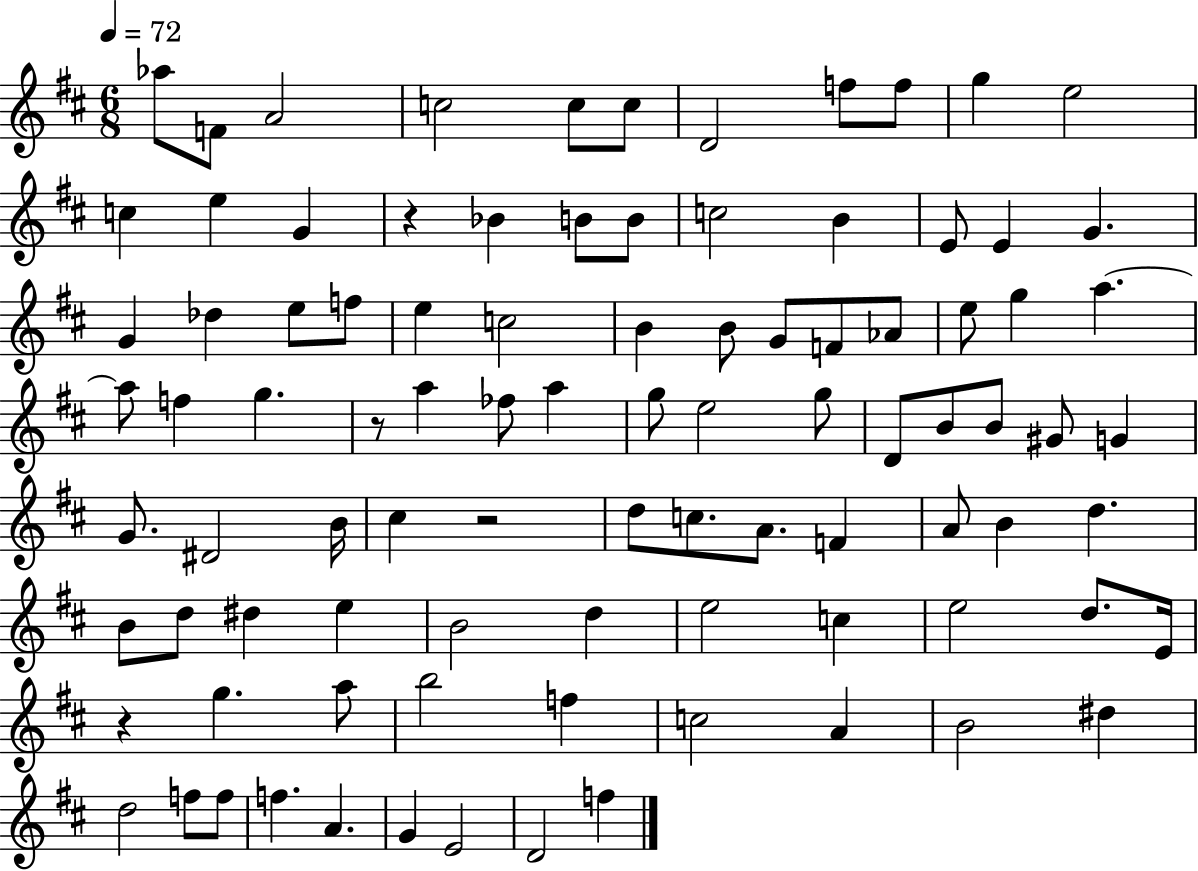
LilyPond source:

{
  \clef treble
  \numericTimeSignature
  \time 6/8
  \key d \major
  \tempo 4 = 72
  aes''8 f'8 a'2 | c''2 c''8 c''8 | d'2 f''8 f''8 | g''4 e''2 | \break c''4 e''4 g'4 | r4 bes'4 b'8 b'8 | c''2 b'4 | e'8 e'4 g'4. | \break g'4 des''4 e''8 f''8 | e''4 c''2 | b'4 b'8 g'8 f'8 aes'8 | e''8 g''4 a''4.~ | \break a''8 f''4 g''4. | r8 a''4 fes''8 a''4 | g''8 e''2 g''8 | d'8 b'8 b'8 gis'8 g'4 | \break g'8. dis'2 b'16 | cis''4 r2 | d''8 c''8. a'8. f'4 | a'8 b'4 d''4. | \break b'8 d''8 dis''4 e''4 | b'2 d''4 | e''2 c''4 | e''2 d''8. e'16 | \break r4 g''4. a''8 | b''2 f''4 | c''2 a'4 | b'2 dis''4 | \break d''2 f''8 f''8 | f''4. a'4. | g'4 e'2 | d'2 f''4 | \break \bar "|."
}